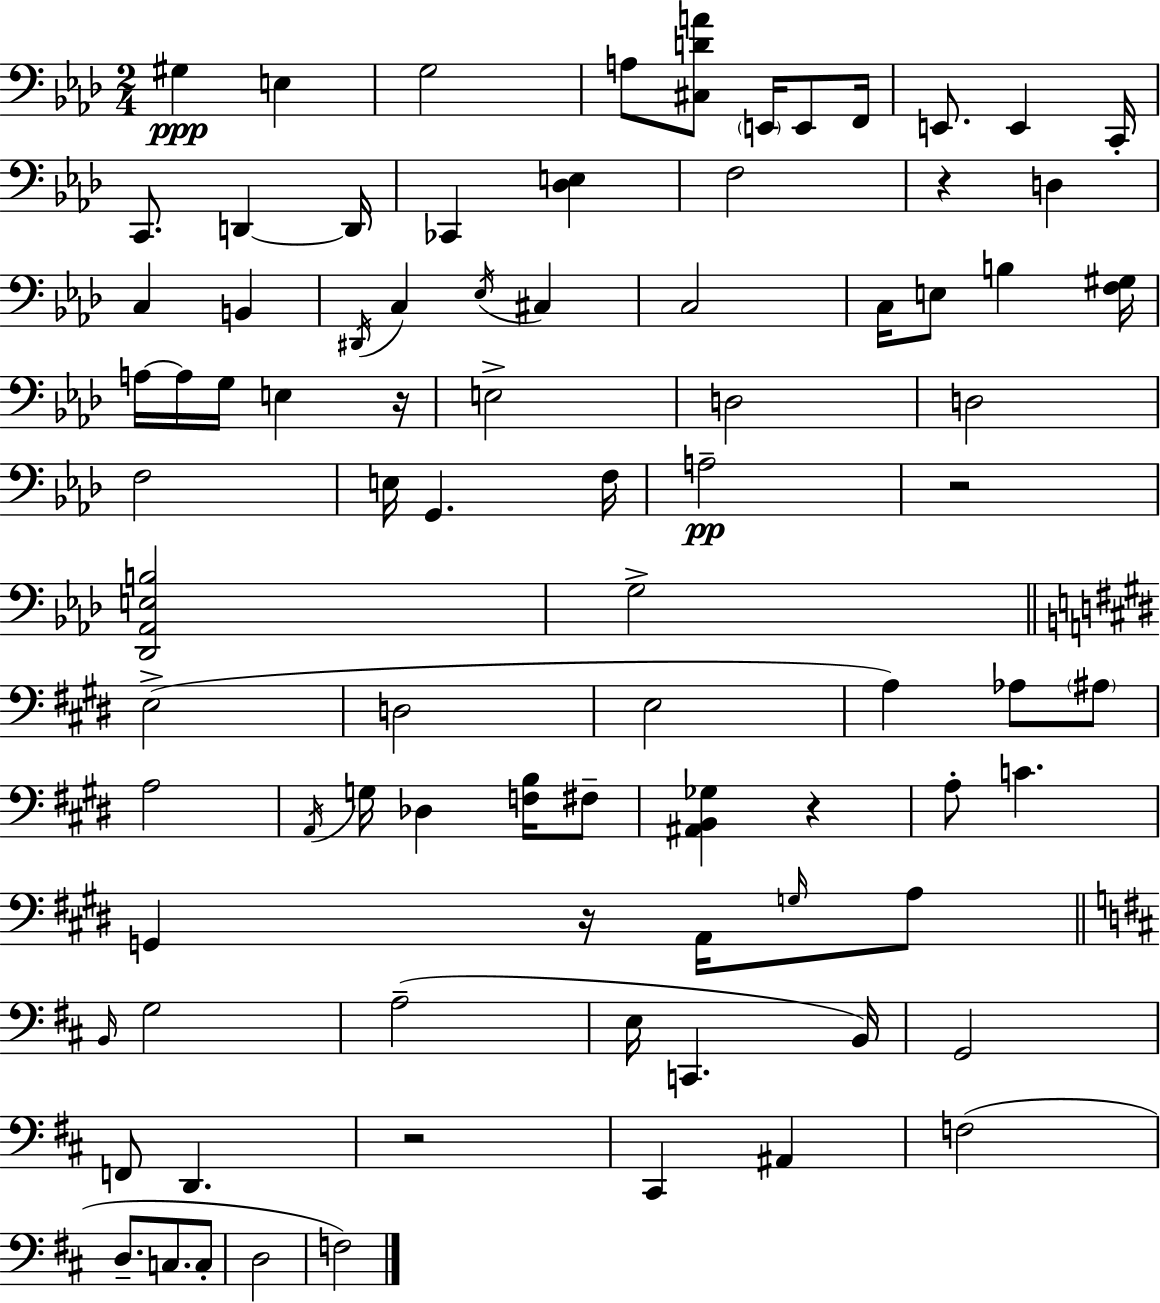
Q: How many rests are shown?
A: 6